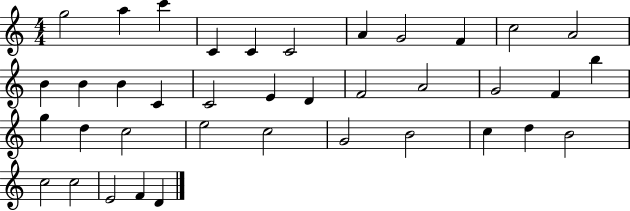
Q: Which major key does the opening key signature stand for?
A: C major